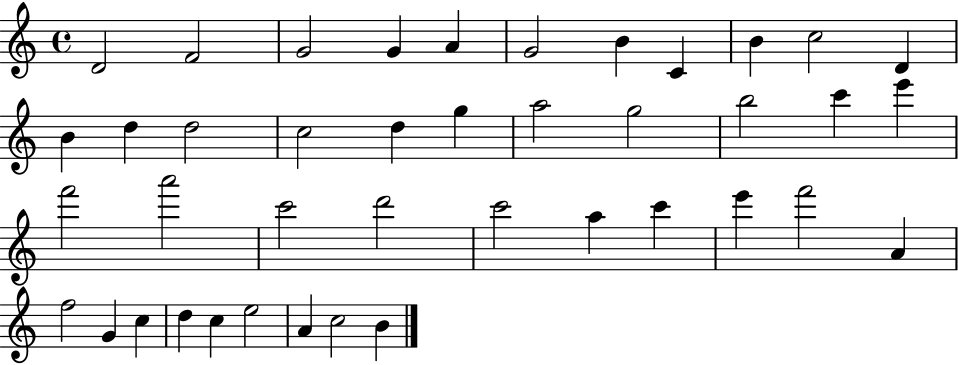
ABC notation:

X:1
T:
M:C
L:1/8
K:C
D4 F4 | G4 G2 A2 | G4 B2 C2 | B2 c4 D2 |
B2 d2 d4 | c4 d2 g2 | a4 g4 | b4 c'2 e'2 |
f'4 a'4 | c'4 d'4 | c'4 a2 c'2 | e'2 f'4 A2 |
f4 G2 c2 | d2 c2 e4 | A2 c4 B2 |]